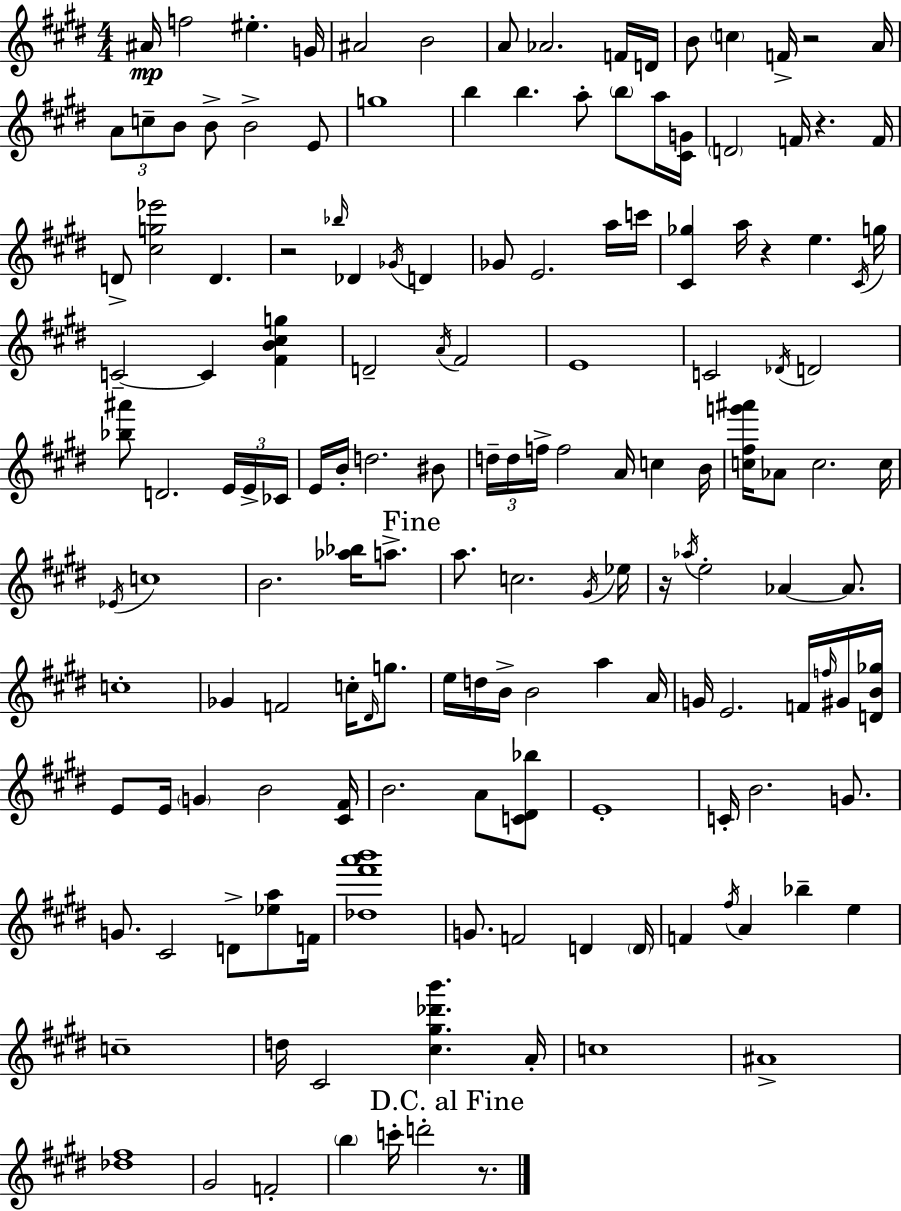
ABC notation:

X:1
T:
M:4/4
L:1/8
K:E
!mp!^A/2 =f4 .^e3 =G/2 | ^A4 B4 | A _A6 =F/2 =D/2 | B =c2 !accent!=F/2 z4 A/2 |
(3A !tenuto!=c B !accent!B !accent!B4 E | =g8 | b2 b3 .a b a/2 [C=G]/2 | =D4 =F/2 z3 =F/2 |
!accent!=D [c=g_e']4 =D3 | z4 {_b/2} _D2 {/_G/2} =D2 | _G E6 a/2 =c'/2 | [C_g]2 a/2 z2 e3 {/C/2} =g/2 |
!tenuto!=C4- =C2 [FB^c=g]2 | !tenuto!=D4 {/A/2} F4 | E8 | =C4 {/_D/2} =D4 |
[_b^a'] =D6 (3E/2 !accent!E/2 _C/2 | E/2 .B/2 =d6 ^B | (3!tenuto!=d/2 =d/2 !accent!=f/2 =f4 A/2 =c2 B/2 | [=cf=g'^a']/2 _A =c6 =c/2 |
{/_E/2} =c8 | B6 [_a_b]/2 !accent!=a3/2 "^Fine"| a3/2 =c6 {/G/2} _e/2 | z/2 {/_a/2} .e4 _A2- _A3/2 |
.=c8 | _G2 =F4 .=c/2 {D/2} =g3/2 | e/2 =d/2 !accent!B/2 B4 a2 A/2 | =G/2 E6 =F/2 {=f/2} ^G/2 [=DB_g]/2 |
E E/2 =G2 B4 [CF]/2 | B6 A [=CD_b] | .E8 | .=C/2 B6 =G3/2 |
=G3/2 C4 !accent!=D [_ea] =F/2 | [_df'a'b']8 | =G3/2 =F4 =D2 =D/2 | =F2 {/^f/2} A2 !tenuto!_b2 e2 |
!tenuto!=c8 | =d/2 C4 [cg_d'b']3 .A/2 | =c8 | !accent!^A8 |
[_df]8 | G4 .=F4 | b2 .=c'/2 .=d'4 z3/2 "^D.C. al Fine"|]